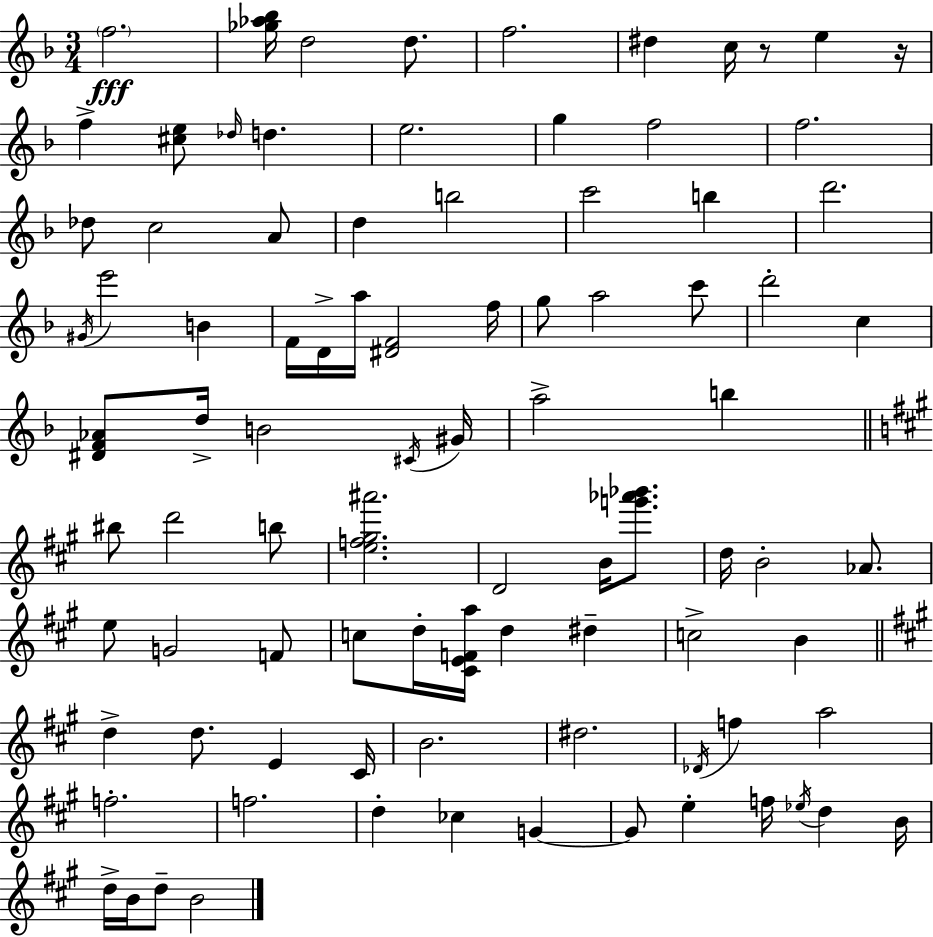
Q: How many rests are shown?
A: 2